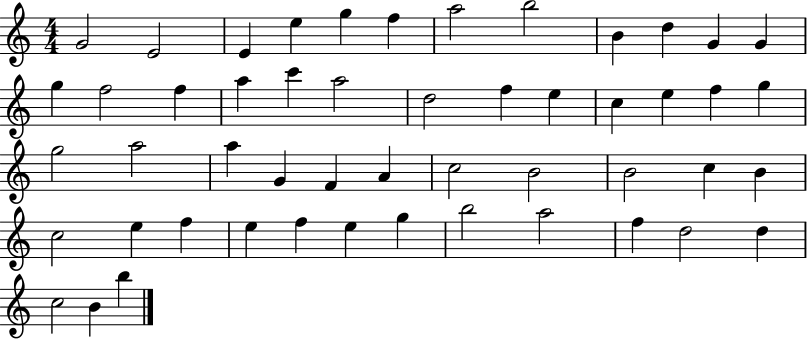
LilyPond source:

{
  \clef treble
  \numericTimeSignature
  \time 4/4
  \key c \major
  g'2 e'2 | e'4 e''4 g''4 f''4 | a''2 b''2 | b'4 d''4 g'4 g'4 | \break g''4 f''2 f''4 | a''4 c'''4 a''2 | d''2 f''4 e''4 | c''4 e''4 f''4 g''4 | \break g''2 a''2 | a''4 g'4 f'4 a'4 | c''2 b'2 | b'2 c''4 b'4 | \break c''2 e''4 f''4 | e''4 f''4 e''4 g''4 | b''2 a''2 | f''4 d''2 d''4 | \break c''2 b'4 b''4 | \bar "|."
}